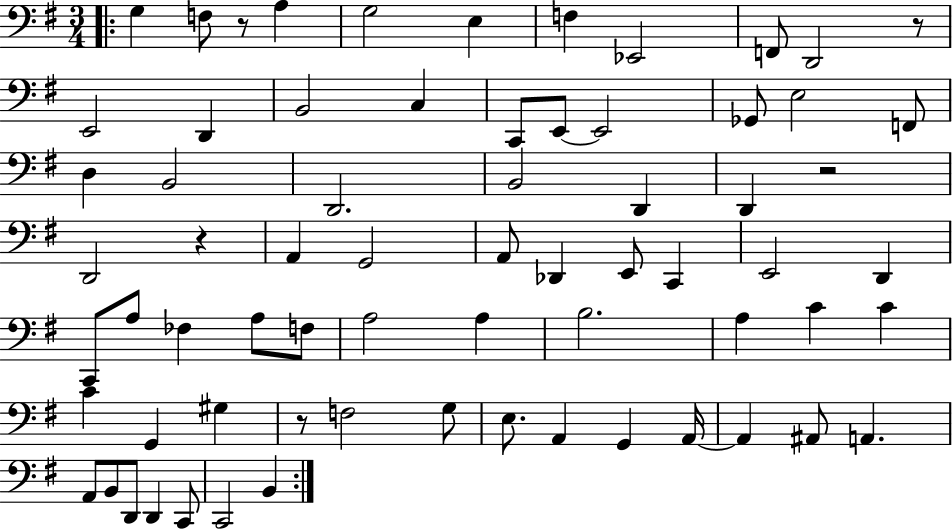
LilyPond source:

{
  \clef bass
  \numericTimeSignature
  \time 3/4
  \key g \major
  \repeat volta 2 { \bar ".|:" g4 f8 r8 a4 | g2 e4 | f4 ees,2 | f,8 d,2 r8 | \break e,2 d,4 | b,2 c4 | c,8 e,8~ e,2 | ges,8 e2 f,8 | \break d4 b,2 | d,2. | b,2 d,4 | d,4 r2 | \break d,2 r4 | a,4 g,2 | a,8 des,4 e,8 c,4 | e,2 d,4 | \break c,8 a8 fes4 a8 f8 | a2 a4 | b2. | a4 c'4 c'4 | \break c'4 g,4 gis4 | r8 f2 g8 | e8. a,4 g,4 a,16~ | a,4 ais,8 a,4. | \break a,8 b,8 d,8 d,4 c,8 | c,2 b,4 | }
}